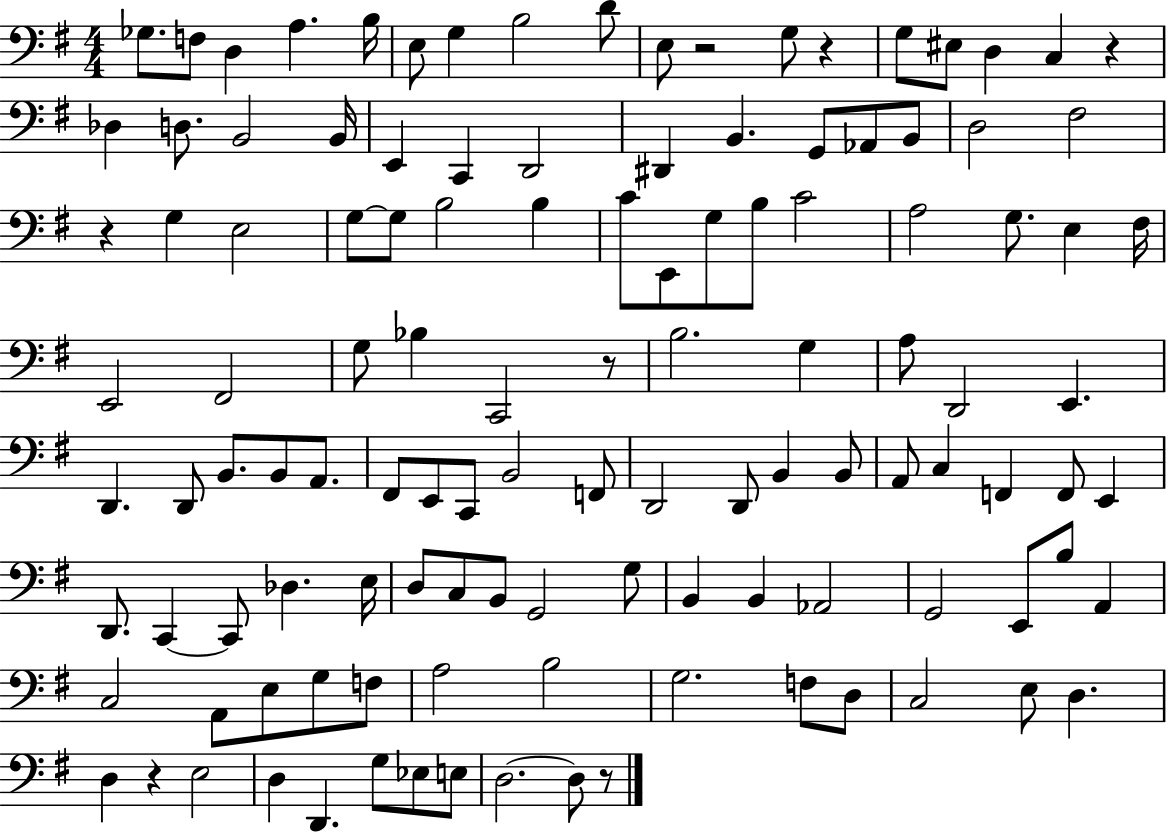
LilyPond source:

{
  \clef bass
  \numericTimeSignature
  \time 4/4
  \key g \major
  ges8. f8 d4 a4. b16 | e8 g4 b2 d'8 | e8 r2 g8 r4 | g8 eis8 d4 c4 r4 | \break des4 d8. b,2 b,16 | e,4 c,4 d,2 | dis,4 b,4. g,8 aes,8 b,8 | d2 fis2 | \break r4 g4 e2 | g8~ g8 b2 b4 | c'8 e,8 g8 b8 c'2 | a2 g8. e4 fis16 | \break e,2 fis,2 | g8 bes4 c,2 r8 | b2. g4 | a8 d,2 e,4. | \break d,4. d,8 b,8. b,8 a,8. | fis,8 e,8 c,8 b,2 f,8 | d,2 d,8 b,4 b,8 | a,8 c4 f,4 f,8 e,4 | \break d,8. c,4~ c,8 des4. e16 | d8 c8 b,8 g,2 g8 | b,4 b,4 aes,2 | g,2 e,8 b8 a,4 | \break c2 a,8 e8 g8 f8 | a2 b2 | g2. f8 d8 | c2 e8 d4. | \break d4 r4 e2 | d4 d,4. g8 ees8 e8 | d2.~ d8 r8 | \bar "|."
}